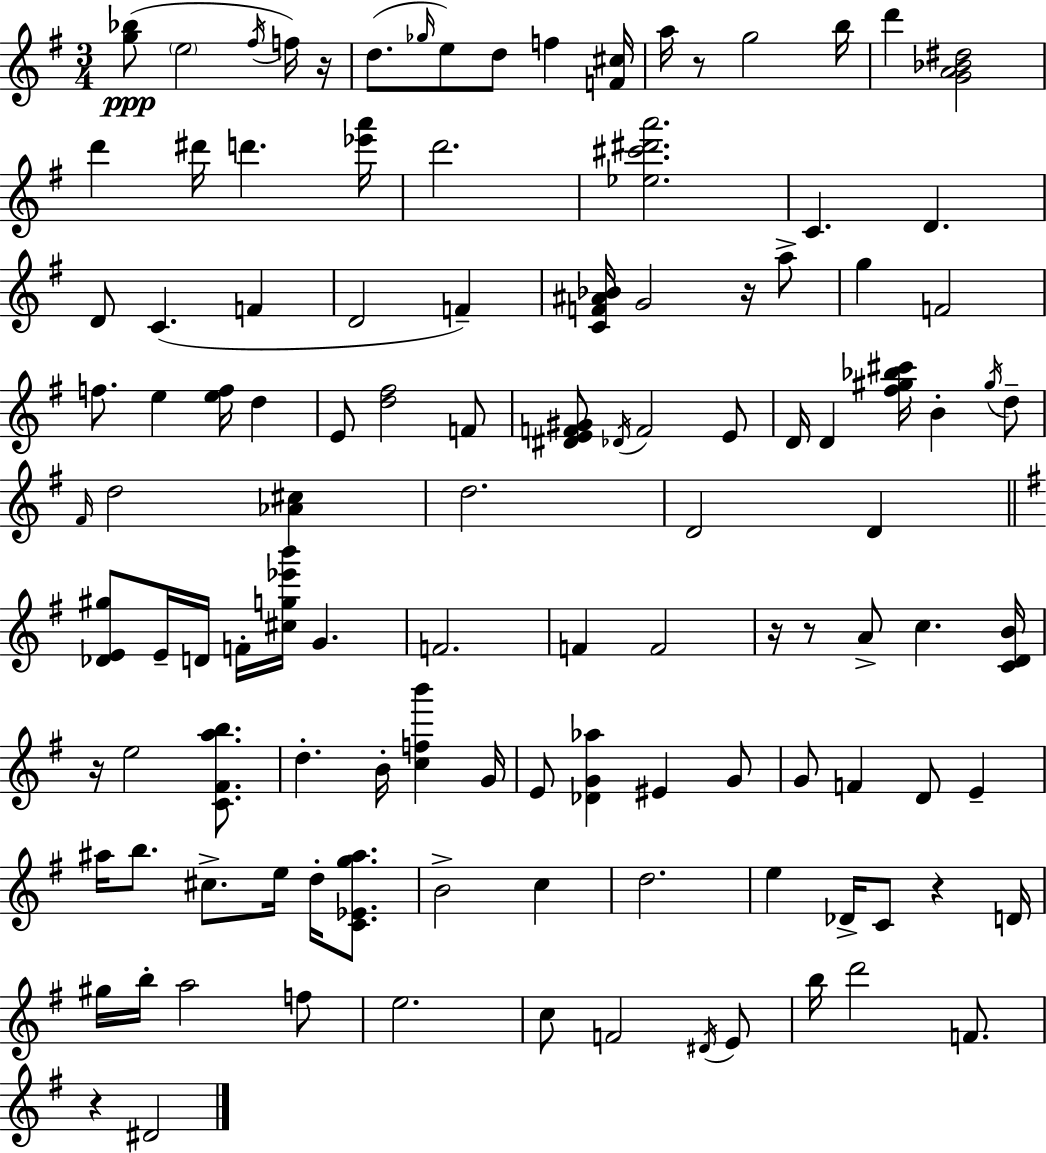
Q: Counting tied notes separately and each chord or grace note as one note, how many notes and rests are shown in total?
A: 116